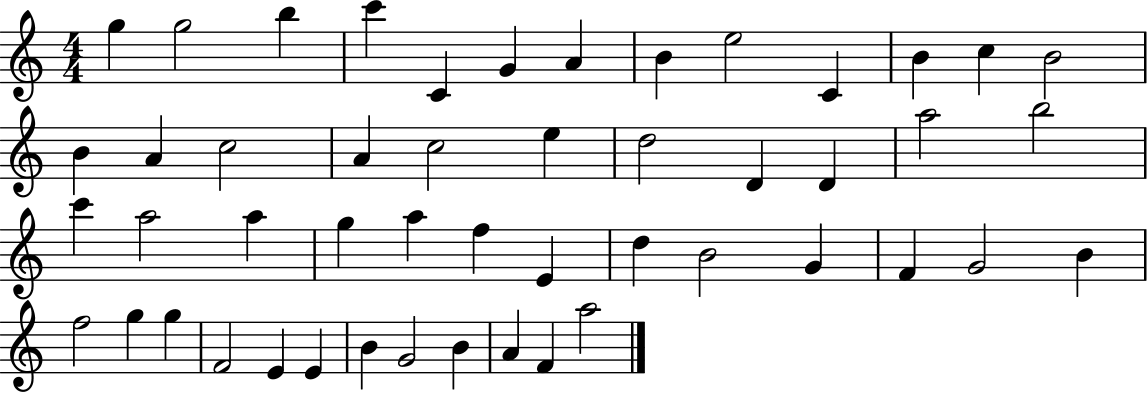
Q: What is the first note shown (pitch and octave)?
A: G5